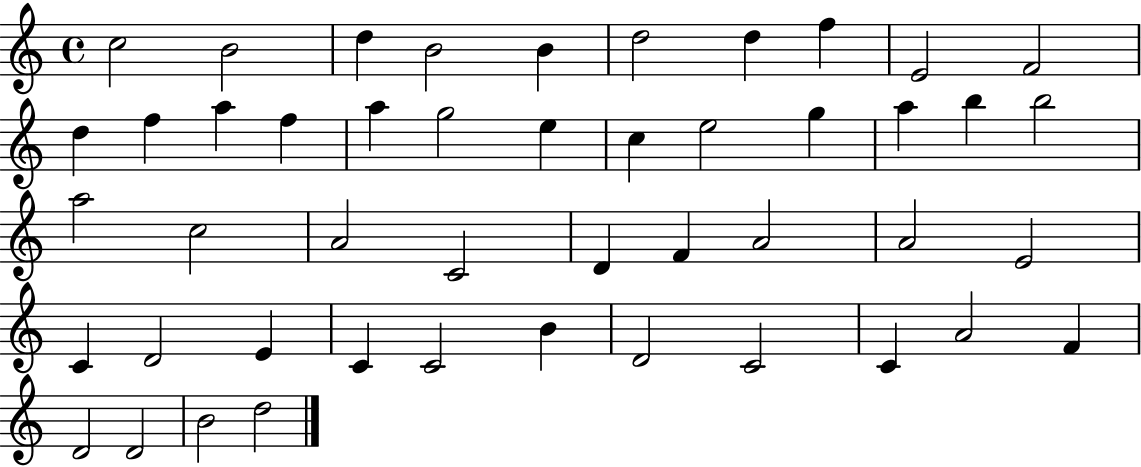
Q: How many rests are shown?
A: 0